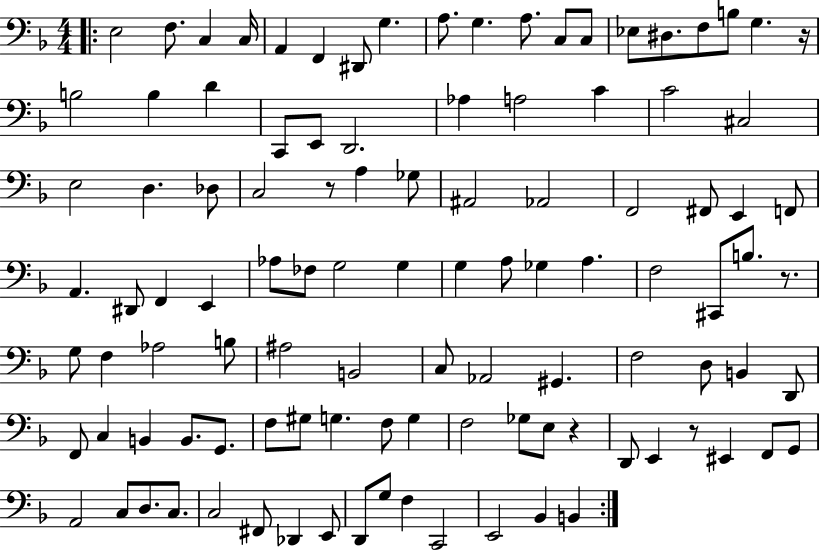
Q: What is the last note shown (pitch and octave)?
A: B2